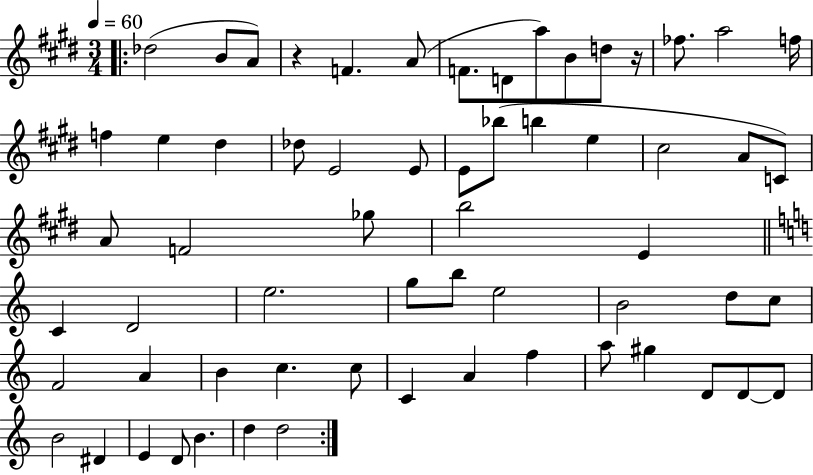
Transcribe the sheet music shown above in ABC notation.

X:1
T:
M:3/4
L:1/8
Q:1/4=60
K:E
|: (_d4 B A) | z2 =F3 (A | =F3/2 =D a) B =d z/2 | _f3/2 a4 =f/2 |
=f2 e2 d2 | _d E4 E | E (_b =b2 e2 | c4 A =C) |
A =F4 _g | b4 E2 ||
K:Am
C2 D4 | e6 | g b e4 | B4 d c |
F4 A2 | B2 c3 c | C2 A2 f2 | a ^g2 D D- D |
B4 ^D2 | E2 D B3 | d2 d4 :|